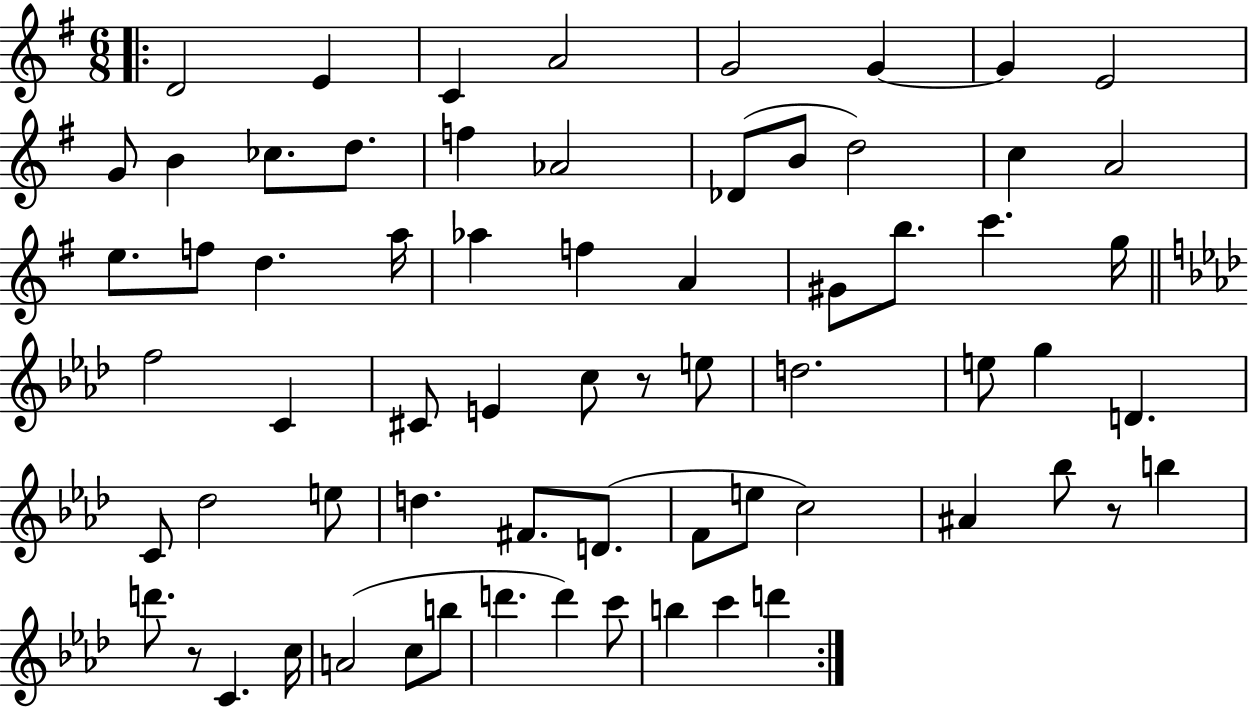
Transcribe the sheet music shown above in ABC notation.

X:1
T:
M:6/8
L:1/8
K:G
|: D4 E2 | C2 A4 | G4 G2- | G2 E4 |
G B2 _c3/2 d3/2 | =f2 _A4 | (_D B =d4) | c2 A4 |
e3/2 =f d3 a/2 | _a2 =f2 =A2 | ^G b3/2 c'3 =g/2 ||
K:Ab
f4 C2 | ^C =E2 =c z =e | =d6 | =e g2 =D3 |
C d4 =e | =d3 ^F3/2 (=D3/2 | F =e c4) | ^A2 b z =b2 |
=d'3/2 z C3 c/2 | (=A4 c =b | =d'3 =d'2) c' | =b2 c'2 =d'2 :|